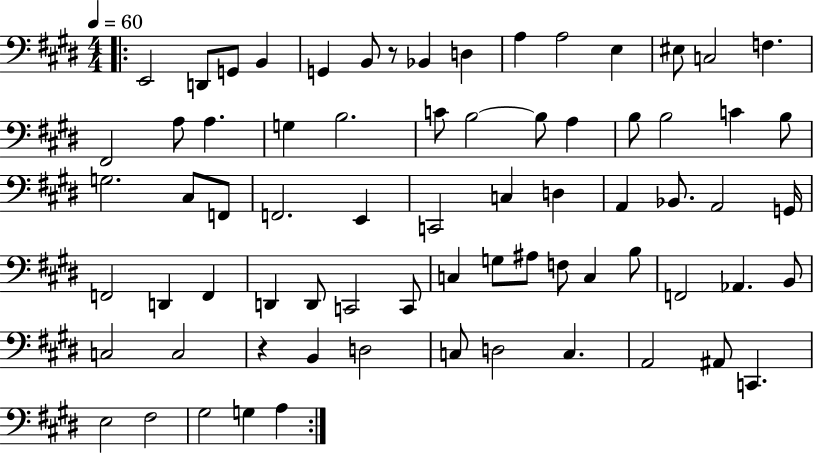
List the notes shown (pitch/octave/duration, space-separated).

E2/h D2/e G2/e B2/q G2/q B2/e R/e Bb2/q D3/q A3/q A3/h E3/q E#3/e C3/h F3/q. F#2/h A3/e A3/q. G3/q B3/h. C4/e B3/h B3/e A3/q B3/e B3/h C4/q B3/e G3/h. C#3/e F2/e F2/h. E2/q C2/h C3/q D3/q A2/q Bb2/e. A2/h G2/s F2/h D2/q F2/q D2/q D2/e C2/h C2/e C3/q G3/e A#3/e F3/e C3/q B3/e F2/h Ab2/q. B2/e C3/h C3/h R/q B2/q D3/h C3/e D3/h C3/q. A2/h A#2/e C2/q. E3/h F#3/h G#3/h G3/q A3/q